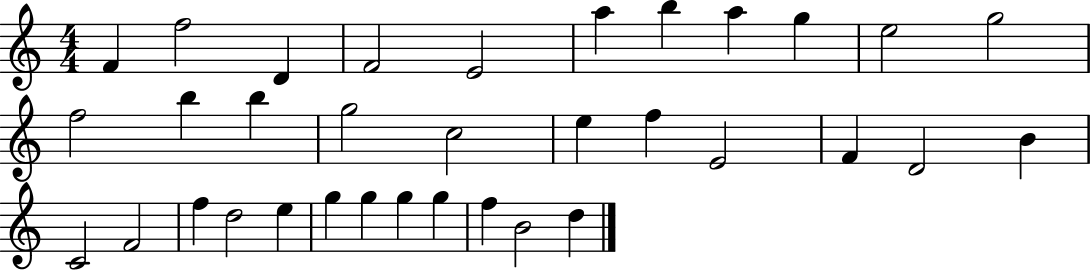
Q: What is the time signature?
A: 4/4